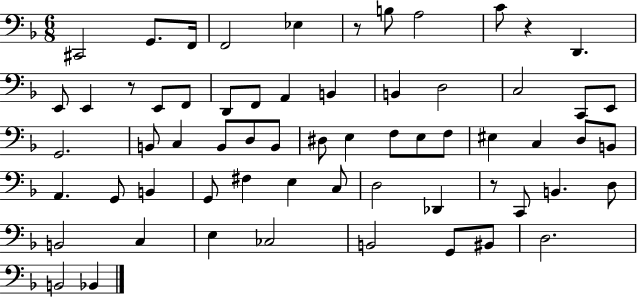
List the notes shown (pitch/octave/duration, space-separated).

C#2/h G2/e. F2/s F2/h Eb3/q R/e B3/e A3/h C4/e R/q D2/q. E2/e E2/q R/e E2/e F2/e D2/e F2/e A2/q B2/q B2/q D3/h C3/h C2/e E2/e G2/h. B2/e C3/q B2/e D3/e B2/e D#3/e E3/q F3/e E3/e F3/e E#3/q C3/q D3/e B2/e A2/q. G2/e B2/q G2/e F#3/q E3/q C3/e D3/h Db2/q R/e C2/e B2/q. D3/e B2/h C3/q E3/q Cb3/h B2/h G2/e B#2/e D3/h. B2/h Bb2/q